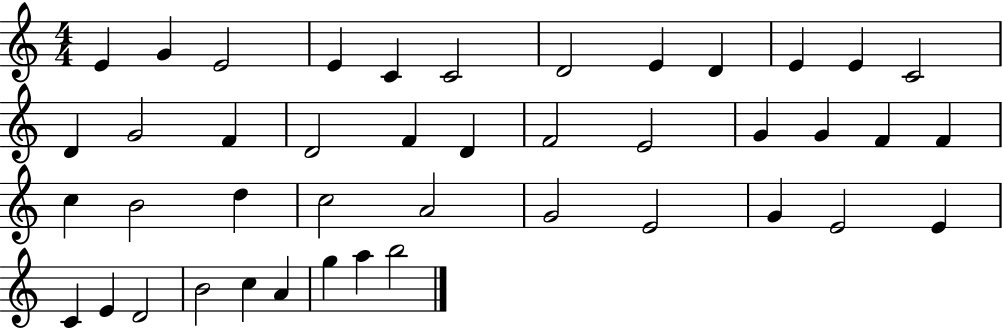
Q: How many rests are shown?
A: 0